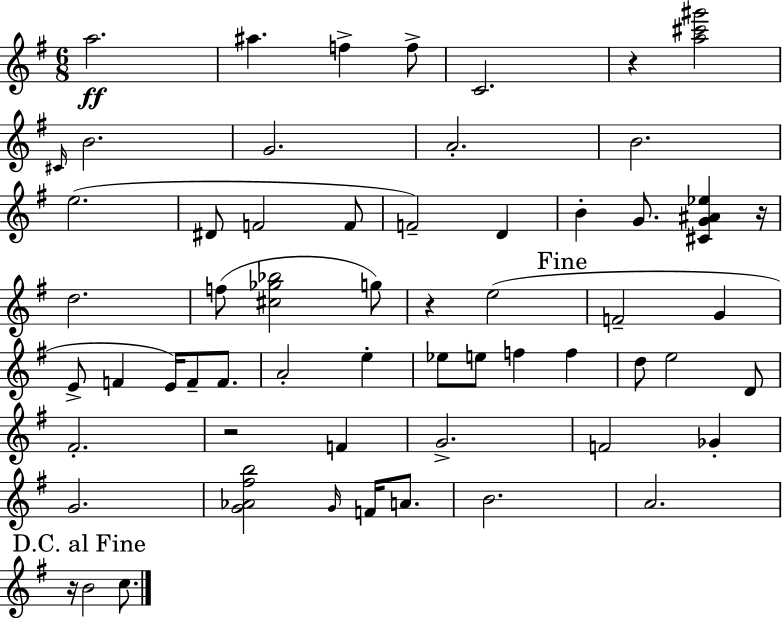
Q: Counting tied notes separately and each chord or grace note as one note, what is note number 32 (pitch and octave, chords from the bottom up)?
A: F4